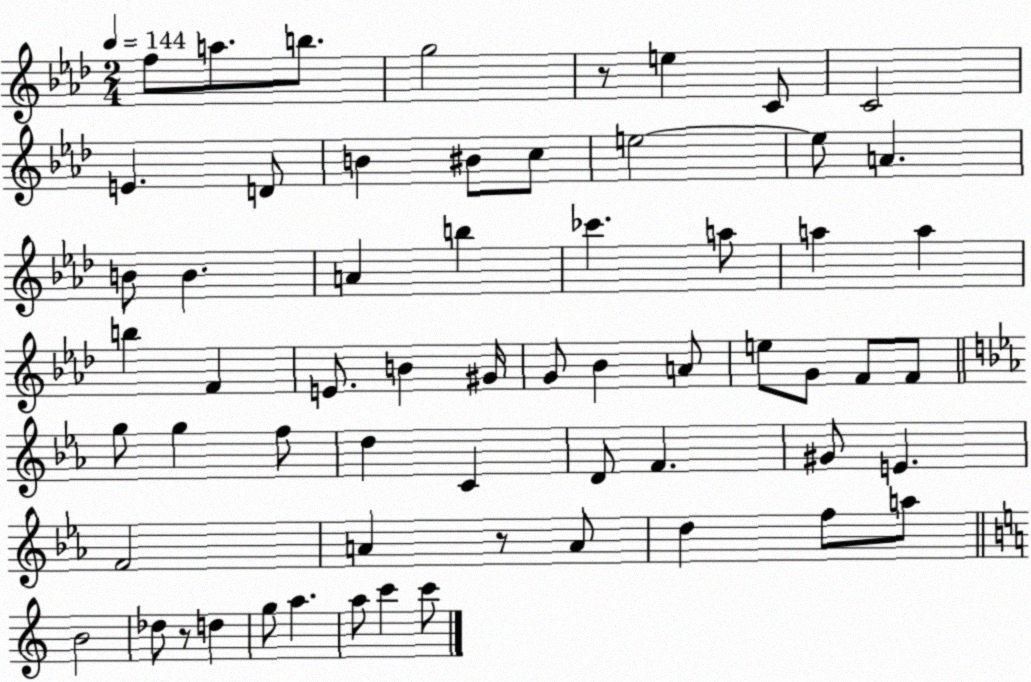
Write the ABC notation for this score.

X:1
T:
M:2/4
L:1/8
Q:1/4=144
K:Ab
f =a3/2 =b3/2 | g4 | z =e2 C | C4 |
=E3 =D | =B2 ^B c | =e4- | =e =A3 |
=B =B3 | =A2 =b2 | _c'3 =a | =a2 =a2 |
=b2 F2 | =E3/2 =B2 ^G/2 | G B2 =A | =e G F F ||
K:Eb
g g2 f | d2 C2 | D F3 | ^G =E3 |
F4 | =A2 z =A | d2 f =a ||
K:Am
B4 | _d z =d2 | g a3 | a c'2 c' |]